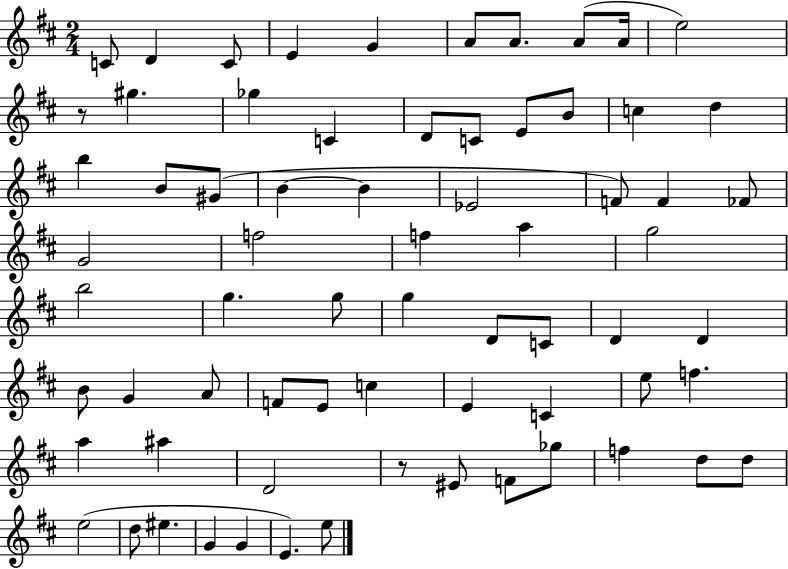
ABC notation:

X:1
T:
M:2/4
L:1/8
K:D
=C D2 =C | E2 G2 | A A3/2 (A A/2 | e4) |
z ^g3 | _g2 =C2 | D =C E B | =c2 d2 |
b2 B (^G | B2- B2 | _E4 | =F) =F2 _F |
G4 | =f4 | =f2 a2 | g4 |
b4 | g3 g | g2 D =C | D2 D2 |
B G2 A | =F E =c2 | E2 =C2 | e =f3 |
a2 ^a2 | D4 | z ^E =F _g | =f2 d d |
(e4 | d ^e3 | G2 G2 | E3) e |]